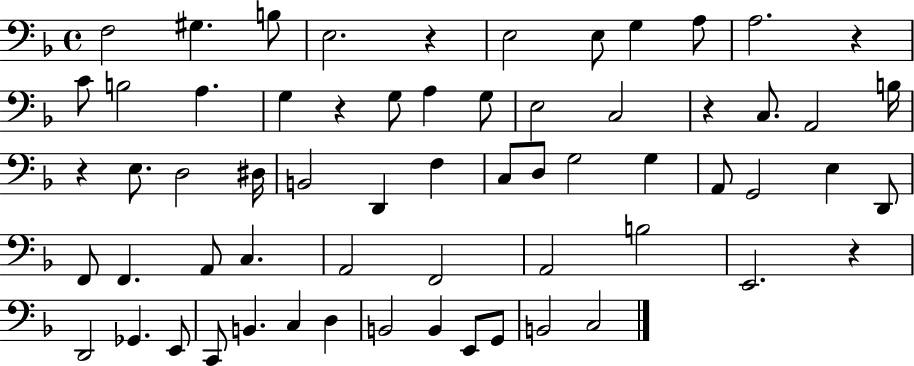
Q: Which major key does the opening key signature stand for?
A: F major